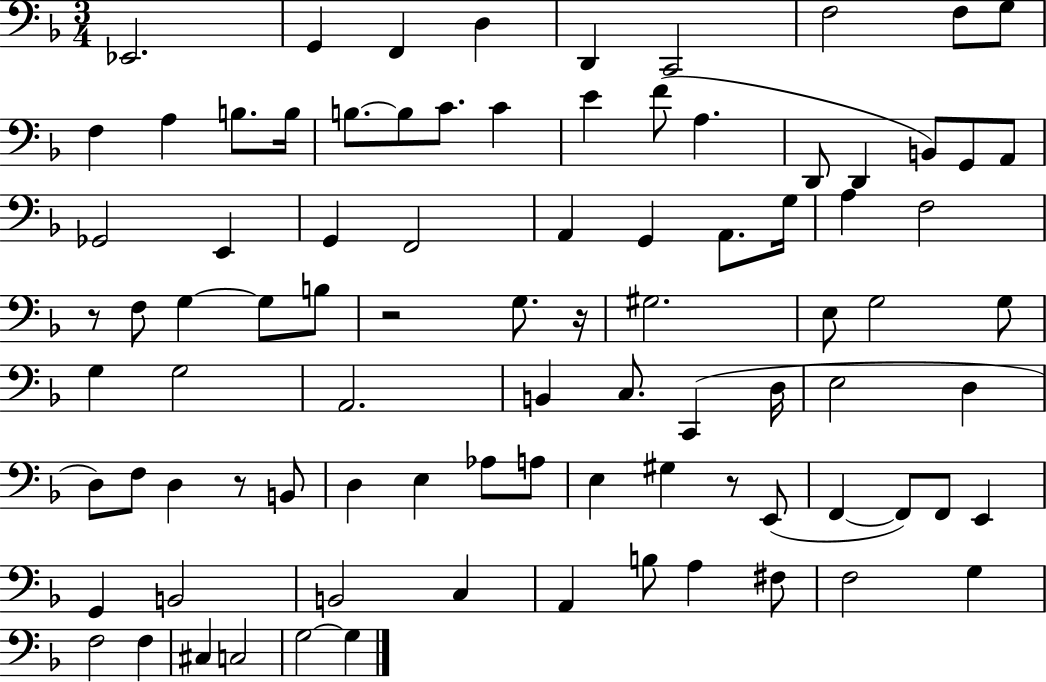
{
  \clef bass
  \numericTimeSignature
  \time 3/4
  \key f \major
  ees,2. | g,4 f,4 d4 | d,4 c,2 | f2 f8 g8 | \break f4 a4 b8. b16 | b8.~ b8 c'8. c'4 | e'4 f'8( a4. | d,8 d,4 b,8) g,8 a,8 | \break ges,2 e,4 | g,4 f,2 | a,4 g,4 a,8. g16 | a4 f2 | \break r8 f8 g4~ g8 b8 | r2 g8. r16 | gis2. | e8 g2 g8 | \break g4 g2 | a,2. | b,4 c8. c,4( d16 | e2 d4 | \break d8) f8 d4 r8 b,8 | d4 e4 aes8 a8 | e4 gis4 r8 e,8( | f,4~ f,8) f,8 e,4 | \break g,4 b,2 | b,2 c4 | a,4 b8 a4 fis8 | f2 g4 | \break f2 f4 | cis4 c2 | g2~ g4 | \bar "|."
}